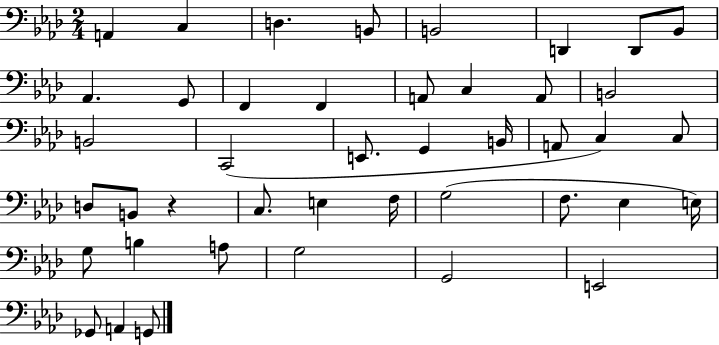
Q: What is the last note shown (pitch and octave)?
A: G2